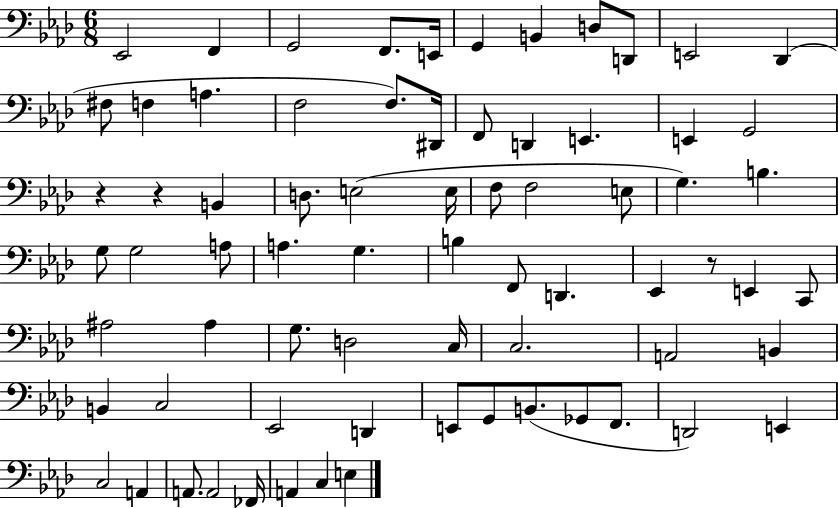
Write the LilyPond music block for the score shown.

{
  \clef bass
  \numericTimeSignature
  \time 6/8
  \key aes \major
  ees,2 f,4 | g,2 f,8. e,16 | g,4 b,4 d8 d,8 | e,2 des,4( | \break fis8 f4 a4. | f2 f8.) dis,16 | f,8 d,4 e,4. | e,4 g,2 | \break r4 r4 b,4 | d8. e2( e16 | f8 f2 e8 | g4.) b4. | \break g8 g2 a8 | a4. g4. | b4 f,8 d,4. | ees,4 r8 e,4 c,8 | \break ais2 ais4 | g8. d2 c16 | c2. | a,2 b,4 | \break b,4 c2 | ees,2 d,4 | e,8 g,8 b,8.( ges,8 f,8. | d,2) e,4 | \break c2 a,4 | a,8. a,2 fes,16 | a,4 c4 e4 | \bar "|."
}